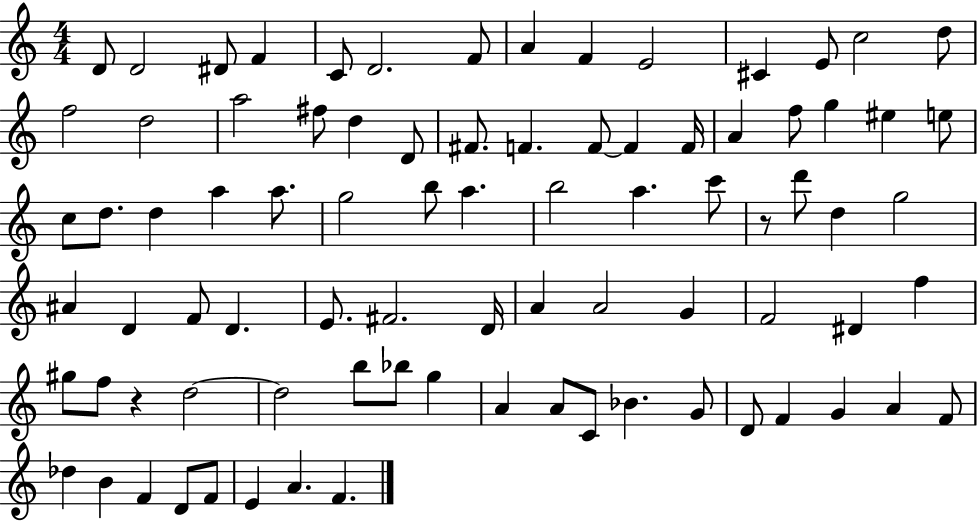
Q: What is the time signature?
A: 4/4